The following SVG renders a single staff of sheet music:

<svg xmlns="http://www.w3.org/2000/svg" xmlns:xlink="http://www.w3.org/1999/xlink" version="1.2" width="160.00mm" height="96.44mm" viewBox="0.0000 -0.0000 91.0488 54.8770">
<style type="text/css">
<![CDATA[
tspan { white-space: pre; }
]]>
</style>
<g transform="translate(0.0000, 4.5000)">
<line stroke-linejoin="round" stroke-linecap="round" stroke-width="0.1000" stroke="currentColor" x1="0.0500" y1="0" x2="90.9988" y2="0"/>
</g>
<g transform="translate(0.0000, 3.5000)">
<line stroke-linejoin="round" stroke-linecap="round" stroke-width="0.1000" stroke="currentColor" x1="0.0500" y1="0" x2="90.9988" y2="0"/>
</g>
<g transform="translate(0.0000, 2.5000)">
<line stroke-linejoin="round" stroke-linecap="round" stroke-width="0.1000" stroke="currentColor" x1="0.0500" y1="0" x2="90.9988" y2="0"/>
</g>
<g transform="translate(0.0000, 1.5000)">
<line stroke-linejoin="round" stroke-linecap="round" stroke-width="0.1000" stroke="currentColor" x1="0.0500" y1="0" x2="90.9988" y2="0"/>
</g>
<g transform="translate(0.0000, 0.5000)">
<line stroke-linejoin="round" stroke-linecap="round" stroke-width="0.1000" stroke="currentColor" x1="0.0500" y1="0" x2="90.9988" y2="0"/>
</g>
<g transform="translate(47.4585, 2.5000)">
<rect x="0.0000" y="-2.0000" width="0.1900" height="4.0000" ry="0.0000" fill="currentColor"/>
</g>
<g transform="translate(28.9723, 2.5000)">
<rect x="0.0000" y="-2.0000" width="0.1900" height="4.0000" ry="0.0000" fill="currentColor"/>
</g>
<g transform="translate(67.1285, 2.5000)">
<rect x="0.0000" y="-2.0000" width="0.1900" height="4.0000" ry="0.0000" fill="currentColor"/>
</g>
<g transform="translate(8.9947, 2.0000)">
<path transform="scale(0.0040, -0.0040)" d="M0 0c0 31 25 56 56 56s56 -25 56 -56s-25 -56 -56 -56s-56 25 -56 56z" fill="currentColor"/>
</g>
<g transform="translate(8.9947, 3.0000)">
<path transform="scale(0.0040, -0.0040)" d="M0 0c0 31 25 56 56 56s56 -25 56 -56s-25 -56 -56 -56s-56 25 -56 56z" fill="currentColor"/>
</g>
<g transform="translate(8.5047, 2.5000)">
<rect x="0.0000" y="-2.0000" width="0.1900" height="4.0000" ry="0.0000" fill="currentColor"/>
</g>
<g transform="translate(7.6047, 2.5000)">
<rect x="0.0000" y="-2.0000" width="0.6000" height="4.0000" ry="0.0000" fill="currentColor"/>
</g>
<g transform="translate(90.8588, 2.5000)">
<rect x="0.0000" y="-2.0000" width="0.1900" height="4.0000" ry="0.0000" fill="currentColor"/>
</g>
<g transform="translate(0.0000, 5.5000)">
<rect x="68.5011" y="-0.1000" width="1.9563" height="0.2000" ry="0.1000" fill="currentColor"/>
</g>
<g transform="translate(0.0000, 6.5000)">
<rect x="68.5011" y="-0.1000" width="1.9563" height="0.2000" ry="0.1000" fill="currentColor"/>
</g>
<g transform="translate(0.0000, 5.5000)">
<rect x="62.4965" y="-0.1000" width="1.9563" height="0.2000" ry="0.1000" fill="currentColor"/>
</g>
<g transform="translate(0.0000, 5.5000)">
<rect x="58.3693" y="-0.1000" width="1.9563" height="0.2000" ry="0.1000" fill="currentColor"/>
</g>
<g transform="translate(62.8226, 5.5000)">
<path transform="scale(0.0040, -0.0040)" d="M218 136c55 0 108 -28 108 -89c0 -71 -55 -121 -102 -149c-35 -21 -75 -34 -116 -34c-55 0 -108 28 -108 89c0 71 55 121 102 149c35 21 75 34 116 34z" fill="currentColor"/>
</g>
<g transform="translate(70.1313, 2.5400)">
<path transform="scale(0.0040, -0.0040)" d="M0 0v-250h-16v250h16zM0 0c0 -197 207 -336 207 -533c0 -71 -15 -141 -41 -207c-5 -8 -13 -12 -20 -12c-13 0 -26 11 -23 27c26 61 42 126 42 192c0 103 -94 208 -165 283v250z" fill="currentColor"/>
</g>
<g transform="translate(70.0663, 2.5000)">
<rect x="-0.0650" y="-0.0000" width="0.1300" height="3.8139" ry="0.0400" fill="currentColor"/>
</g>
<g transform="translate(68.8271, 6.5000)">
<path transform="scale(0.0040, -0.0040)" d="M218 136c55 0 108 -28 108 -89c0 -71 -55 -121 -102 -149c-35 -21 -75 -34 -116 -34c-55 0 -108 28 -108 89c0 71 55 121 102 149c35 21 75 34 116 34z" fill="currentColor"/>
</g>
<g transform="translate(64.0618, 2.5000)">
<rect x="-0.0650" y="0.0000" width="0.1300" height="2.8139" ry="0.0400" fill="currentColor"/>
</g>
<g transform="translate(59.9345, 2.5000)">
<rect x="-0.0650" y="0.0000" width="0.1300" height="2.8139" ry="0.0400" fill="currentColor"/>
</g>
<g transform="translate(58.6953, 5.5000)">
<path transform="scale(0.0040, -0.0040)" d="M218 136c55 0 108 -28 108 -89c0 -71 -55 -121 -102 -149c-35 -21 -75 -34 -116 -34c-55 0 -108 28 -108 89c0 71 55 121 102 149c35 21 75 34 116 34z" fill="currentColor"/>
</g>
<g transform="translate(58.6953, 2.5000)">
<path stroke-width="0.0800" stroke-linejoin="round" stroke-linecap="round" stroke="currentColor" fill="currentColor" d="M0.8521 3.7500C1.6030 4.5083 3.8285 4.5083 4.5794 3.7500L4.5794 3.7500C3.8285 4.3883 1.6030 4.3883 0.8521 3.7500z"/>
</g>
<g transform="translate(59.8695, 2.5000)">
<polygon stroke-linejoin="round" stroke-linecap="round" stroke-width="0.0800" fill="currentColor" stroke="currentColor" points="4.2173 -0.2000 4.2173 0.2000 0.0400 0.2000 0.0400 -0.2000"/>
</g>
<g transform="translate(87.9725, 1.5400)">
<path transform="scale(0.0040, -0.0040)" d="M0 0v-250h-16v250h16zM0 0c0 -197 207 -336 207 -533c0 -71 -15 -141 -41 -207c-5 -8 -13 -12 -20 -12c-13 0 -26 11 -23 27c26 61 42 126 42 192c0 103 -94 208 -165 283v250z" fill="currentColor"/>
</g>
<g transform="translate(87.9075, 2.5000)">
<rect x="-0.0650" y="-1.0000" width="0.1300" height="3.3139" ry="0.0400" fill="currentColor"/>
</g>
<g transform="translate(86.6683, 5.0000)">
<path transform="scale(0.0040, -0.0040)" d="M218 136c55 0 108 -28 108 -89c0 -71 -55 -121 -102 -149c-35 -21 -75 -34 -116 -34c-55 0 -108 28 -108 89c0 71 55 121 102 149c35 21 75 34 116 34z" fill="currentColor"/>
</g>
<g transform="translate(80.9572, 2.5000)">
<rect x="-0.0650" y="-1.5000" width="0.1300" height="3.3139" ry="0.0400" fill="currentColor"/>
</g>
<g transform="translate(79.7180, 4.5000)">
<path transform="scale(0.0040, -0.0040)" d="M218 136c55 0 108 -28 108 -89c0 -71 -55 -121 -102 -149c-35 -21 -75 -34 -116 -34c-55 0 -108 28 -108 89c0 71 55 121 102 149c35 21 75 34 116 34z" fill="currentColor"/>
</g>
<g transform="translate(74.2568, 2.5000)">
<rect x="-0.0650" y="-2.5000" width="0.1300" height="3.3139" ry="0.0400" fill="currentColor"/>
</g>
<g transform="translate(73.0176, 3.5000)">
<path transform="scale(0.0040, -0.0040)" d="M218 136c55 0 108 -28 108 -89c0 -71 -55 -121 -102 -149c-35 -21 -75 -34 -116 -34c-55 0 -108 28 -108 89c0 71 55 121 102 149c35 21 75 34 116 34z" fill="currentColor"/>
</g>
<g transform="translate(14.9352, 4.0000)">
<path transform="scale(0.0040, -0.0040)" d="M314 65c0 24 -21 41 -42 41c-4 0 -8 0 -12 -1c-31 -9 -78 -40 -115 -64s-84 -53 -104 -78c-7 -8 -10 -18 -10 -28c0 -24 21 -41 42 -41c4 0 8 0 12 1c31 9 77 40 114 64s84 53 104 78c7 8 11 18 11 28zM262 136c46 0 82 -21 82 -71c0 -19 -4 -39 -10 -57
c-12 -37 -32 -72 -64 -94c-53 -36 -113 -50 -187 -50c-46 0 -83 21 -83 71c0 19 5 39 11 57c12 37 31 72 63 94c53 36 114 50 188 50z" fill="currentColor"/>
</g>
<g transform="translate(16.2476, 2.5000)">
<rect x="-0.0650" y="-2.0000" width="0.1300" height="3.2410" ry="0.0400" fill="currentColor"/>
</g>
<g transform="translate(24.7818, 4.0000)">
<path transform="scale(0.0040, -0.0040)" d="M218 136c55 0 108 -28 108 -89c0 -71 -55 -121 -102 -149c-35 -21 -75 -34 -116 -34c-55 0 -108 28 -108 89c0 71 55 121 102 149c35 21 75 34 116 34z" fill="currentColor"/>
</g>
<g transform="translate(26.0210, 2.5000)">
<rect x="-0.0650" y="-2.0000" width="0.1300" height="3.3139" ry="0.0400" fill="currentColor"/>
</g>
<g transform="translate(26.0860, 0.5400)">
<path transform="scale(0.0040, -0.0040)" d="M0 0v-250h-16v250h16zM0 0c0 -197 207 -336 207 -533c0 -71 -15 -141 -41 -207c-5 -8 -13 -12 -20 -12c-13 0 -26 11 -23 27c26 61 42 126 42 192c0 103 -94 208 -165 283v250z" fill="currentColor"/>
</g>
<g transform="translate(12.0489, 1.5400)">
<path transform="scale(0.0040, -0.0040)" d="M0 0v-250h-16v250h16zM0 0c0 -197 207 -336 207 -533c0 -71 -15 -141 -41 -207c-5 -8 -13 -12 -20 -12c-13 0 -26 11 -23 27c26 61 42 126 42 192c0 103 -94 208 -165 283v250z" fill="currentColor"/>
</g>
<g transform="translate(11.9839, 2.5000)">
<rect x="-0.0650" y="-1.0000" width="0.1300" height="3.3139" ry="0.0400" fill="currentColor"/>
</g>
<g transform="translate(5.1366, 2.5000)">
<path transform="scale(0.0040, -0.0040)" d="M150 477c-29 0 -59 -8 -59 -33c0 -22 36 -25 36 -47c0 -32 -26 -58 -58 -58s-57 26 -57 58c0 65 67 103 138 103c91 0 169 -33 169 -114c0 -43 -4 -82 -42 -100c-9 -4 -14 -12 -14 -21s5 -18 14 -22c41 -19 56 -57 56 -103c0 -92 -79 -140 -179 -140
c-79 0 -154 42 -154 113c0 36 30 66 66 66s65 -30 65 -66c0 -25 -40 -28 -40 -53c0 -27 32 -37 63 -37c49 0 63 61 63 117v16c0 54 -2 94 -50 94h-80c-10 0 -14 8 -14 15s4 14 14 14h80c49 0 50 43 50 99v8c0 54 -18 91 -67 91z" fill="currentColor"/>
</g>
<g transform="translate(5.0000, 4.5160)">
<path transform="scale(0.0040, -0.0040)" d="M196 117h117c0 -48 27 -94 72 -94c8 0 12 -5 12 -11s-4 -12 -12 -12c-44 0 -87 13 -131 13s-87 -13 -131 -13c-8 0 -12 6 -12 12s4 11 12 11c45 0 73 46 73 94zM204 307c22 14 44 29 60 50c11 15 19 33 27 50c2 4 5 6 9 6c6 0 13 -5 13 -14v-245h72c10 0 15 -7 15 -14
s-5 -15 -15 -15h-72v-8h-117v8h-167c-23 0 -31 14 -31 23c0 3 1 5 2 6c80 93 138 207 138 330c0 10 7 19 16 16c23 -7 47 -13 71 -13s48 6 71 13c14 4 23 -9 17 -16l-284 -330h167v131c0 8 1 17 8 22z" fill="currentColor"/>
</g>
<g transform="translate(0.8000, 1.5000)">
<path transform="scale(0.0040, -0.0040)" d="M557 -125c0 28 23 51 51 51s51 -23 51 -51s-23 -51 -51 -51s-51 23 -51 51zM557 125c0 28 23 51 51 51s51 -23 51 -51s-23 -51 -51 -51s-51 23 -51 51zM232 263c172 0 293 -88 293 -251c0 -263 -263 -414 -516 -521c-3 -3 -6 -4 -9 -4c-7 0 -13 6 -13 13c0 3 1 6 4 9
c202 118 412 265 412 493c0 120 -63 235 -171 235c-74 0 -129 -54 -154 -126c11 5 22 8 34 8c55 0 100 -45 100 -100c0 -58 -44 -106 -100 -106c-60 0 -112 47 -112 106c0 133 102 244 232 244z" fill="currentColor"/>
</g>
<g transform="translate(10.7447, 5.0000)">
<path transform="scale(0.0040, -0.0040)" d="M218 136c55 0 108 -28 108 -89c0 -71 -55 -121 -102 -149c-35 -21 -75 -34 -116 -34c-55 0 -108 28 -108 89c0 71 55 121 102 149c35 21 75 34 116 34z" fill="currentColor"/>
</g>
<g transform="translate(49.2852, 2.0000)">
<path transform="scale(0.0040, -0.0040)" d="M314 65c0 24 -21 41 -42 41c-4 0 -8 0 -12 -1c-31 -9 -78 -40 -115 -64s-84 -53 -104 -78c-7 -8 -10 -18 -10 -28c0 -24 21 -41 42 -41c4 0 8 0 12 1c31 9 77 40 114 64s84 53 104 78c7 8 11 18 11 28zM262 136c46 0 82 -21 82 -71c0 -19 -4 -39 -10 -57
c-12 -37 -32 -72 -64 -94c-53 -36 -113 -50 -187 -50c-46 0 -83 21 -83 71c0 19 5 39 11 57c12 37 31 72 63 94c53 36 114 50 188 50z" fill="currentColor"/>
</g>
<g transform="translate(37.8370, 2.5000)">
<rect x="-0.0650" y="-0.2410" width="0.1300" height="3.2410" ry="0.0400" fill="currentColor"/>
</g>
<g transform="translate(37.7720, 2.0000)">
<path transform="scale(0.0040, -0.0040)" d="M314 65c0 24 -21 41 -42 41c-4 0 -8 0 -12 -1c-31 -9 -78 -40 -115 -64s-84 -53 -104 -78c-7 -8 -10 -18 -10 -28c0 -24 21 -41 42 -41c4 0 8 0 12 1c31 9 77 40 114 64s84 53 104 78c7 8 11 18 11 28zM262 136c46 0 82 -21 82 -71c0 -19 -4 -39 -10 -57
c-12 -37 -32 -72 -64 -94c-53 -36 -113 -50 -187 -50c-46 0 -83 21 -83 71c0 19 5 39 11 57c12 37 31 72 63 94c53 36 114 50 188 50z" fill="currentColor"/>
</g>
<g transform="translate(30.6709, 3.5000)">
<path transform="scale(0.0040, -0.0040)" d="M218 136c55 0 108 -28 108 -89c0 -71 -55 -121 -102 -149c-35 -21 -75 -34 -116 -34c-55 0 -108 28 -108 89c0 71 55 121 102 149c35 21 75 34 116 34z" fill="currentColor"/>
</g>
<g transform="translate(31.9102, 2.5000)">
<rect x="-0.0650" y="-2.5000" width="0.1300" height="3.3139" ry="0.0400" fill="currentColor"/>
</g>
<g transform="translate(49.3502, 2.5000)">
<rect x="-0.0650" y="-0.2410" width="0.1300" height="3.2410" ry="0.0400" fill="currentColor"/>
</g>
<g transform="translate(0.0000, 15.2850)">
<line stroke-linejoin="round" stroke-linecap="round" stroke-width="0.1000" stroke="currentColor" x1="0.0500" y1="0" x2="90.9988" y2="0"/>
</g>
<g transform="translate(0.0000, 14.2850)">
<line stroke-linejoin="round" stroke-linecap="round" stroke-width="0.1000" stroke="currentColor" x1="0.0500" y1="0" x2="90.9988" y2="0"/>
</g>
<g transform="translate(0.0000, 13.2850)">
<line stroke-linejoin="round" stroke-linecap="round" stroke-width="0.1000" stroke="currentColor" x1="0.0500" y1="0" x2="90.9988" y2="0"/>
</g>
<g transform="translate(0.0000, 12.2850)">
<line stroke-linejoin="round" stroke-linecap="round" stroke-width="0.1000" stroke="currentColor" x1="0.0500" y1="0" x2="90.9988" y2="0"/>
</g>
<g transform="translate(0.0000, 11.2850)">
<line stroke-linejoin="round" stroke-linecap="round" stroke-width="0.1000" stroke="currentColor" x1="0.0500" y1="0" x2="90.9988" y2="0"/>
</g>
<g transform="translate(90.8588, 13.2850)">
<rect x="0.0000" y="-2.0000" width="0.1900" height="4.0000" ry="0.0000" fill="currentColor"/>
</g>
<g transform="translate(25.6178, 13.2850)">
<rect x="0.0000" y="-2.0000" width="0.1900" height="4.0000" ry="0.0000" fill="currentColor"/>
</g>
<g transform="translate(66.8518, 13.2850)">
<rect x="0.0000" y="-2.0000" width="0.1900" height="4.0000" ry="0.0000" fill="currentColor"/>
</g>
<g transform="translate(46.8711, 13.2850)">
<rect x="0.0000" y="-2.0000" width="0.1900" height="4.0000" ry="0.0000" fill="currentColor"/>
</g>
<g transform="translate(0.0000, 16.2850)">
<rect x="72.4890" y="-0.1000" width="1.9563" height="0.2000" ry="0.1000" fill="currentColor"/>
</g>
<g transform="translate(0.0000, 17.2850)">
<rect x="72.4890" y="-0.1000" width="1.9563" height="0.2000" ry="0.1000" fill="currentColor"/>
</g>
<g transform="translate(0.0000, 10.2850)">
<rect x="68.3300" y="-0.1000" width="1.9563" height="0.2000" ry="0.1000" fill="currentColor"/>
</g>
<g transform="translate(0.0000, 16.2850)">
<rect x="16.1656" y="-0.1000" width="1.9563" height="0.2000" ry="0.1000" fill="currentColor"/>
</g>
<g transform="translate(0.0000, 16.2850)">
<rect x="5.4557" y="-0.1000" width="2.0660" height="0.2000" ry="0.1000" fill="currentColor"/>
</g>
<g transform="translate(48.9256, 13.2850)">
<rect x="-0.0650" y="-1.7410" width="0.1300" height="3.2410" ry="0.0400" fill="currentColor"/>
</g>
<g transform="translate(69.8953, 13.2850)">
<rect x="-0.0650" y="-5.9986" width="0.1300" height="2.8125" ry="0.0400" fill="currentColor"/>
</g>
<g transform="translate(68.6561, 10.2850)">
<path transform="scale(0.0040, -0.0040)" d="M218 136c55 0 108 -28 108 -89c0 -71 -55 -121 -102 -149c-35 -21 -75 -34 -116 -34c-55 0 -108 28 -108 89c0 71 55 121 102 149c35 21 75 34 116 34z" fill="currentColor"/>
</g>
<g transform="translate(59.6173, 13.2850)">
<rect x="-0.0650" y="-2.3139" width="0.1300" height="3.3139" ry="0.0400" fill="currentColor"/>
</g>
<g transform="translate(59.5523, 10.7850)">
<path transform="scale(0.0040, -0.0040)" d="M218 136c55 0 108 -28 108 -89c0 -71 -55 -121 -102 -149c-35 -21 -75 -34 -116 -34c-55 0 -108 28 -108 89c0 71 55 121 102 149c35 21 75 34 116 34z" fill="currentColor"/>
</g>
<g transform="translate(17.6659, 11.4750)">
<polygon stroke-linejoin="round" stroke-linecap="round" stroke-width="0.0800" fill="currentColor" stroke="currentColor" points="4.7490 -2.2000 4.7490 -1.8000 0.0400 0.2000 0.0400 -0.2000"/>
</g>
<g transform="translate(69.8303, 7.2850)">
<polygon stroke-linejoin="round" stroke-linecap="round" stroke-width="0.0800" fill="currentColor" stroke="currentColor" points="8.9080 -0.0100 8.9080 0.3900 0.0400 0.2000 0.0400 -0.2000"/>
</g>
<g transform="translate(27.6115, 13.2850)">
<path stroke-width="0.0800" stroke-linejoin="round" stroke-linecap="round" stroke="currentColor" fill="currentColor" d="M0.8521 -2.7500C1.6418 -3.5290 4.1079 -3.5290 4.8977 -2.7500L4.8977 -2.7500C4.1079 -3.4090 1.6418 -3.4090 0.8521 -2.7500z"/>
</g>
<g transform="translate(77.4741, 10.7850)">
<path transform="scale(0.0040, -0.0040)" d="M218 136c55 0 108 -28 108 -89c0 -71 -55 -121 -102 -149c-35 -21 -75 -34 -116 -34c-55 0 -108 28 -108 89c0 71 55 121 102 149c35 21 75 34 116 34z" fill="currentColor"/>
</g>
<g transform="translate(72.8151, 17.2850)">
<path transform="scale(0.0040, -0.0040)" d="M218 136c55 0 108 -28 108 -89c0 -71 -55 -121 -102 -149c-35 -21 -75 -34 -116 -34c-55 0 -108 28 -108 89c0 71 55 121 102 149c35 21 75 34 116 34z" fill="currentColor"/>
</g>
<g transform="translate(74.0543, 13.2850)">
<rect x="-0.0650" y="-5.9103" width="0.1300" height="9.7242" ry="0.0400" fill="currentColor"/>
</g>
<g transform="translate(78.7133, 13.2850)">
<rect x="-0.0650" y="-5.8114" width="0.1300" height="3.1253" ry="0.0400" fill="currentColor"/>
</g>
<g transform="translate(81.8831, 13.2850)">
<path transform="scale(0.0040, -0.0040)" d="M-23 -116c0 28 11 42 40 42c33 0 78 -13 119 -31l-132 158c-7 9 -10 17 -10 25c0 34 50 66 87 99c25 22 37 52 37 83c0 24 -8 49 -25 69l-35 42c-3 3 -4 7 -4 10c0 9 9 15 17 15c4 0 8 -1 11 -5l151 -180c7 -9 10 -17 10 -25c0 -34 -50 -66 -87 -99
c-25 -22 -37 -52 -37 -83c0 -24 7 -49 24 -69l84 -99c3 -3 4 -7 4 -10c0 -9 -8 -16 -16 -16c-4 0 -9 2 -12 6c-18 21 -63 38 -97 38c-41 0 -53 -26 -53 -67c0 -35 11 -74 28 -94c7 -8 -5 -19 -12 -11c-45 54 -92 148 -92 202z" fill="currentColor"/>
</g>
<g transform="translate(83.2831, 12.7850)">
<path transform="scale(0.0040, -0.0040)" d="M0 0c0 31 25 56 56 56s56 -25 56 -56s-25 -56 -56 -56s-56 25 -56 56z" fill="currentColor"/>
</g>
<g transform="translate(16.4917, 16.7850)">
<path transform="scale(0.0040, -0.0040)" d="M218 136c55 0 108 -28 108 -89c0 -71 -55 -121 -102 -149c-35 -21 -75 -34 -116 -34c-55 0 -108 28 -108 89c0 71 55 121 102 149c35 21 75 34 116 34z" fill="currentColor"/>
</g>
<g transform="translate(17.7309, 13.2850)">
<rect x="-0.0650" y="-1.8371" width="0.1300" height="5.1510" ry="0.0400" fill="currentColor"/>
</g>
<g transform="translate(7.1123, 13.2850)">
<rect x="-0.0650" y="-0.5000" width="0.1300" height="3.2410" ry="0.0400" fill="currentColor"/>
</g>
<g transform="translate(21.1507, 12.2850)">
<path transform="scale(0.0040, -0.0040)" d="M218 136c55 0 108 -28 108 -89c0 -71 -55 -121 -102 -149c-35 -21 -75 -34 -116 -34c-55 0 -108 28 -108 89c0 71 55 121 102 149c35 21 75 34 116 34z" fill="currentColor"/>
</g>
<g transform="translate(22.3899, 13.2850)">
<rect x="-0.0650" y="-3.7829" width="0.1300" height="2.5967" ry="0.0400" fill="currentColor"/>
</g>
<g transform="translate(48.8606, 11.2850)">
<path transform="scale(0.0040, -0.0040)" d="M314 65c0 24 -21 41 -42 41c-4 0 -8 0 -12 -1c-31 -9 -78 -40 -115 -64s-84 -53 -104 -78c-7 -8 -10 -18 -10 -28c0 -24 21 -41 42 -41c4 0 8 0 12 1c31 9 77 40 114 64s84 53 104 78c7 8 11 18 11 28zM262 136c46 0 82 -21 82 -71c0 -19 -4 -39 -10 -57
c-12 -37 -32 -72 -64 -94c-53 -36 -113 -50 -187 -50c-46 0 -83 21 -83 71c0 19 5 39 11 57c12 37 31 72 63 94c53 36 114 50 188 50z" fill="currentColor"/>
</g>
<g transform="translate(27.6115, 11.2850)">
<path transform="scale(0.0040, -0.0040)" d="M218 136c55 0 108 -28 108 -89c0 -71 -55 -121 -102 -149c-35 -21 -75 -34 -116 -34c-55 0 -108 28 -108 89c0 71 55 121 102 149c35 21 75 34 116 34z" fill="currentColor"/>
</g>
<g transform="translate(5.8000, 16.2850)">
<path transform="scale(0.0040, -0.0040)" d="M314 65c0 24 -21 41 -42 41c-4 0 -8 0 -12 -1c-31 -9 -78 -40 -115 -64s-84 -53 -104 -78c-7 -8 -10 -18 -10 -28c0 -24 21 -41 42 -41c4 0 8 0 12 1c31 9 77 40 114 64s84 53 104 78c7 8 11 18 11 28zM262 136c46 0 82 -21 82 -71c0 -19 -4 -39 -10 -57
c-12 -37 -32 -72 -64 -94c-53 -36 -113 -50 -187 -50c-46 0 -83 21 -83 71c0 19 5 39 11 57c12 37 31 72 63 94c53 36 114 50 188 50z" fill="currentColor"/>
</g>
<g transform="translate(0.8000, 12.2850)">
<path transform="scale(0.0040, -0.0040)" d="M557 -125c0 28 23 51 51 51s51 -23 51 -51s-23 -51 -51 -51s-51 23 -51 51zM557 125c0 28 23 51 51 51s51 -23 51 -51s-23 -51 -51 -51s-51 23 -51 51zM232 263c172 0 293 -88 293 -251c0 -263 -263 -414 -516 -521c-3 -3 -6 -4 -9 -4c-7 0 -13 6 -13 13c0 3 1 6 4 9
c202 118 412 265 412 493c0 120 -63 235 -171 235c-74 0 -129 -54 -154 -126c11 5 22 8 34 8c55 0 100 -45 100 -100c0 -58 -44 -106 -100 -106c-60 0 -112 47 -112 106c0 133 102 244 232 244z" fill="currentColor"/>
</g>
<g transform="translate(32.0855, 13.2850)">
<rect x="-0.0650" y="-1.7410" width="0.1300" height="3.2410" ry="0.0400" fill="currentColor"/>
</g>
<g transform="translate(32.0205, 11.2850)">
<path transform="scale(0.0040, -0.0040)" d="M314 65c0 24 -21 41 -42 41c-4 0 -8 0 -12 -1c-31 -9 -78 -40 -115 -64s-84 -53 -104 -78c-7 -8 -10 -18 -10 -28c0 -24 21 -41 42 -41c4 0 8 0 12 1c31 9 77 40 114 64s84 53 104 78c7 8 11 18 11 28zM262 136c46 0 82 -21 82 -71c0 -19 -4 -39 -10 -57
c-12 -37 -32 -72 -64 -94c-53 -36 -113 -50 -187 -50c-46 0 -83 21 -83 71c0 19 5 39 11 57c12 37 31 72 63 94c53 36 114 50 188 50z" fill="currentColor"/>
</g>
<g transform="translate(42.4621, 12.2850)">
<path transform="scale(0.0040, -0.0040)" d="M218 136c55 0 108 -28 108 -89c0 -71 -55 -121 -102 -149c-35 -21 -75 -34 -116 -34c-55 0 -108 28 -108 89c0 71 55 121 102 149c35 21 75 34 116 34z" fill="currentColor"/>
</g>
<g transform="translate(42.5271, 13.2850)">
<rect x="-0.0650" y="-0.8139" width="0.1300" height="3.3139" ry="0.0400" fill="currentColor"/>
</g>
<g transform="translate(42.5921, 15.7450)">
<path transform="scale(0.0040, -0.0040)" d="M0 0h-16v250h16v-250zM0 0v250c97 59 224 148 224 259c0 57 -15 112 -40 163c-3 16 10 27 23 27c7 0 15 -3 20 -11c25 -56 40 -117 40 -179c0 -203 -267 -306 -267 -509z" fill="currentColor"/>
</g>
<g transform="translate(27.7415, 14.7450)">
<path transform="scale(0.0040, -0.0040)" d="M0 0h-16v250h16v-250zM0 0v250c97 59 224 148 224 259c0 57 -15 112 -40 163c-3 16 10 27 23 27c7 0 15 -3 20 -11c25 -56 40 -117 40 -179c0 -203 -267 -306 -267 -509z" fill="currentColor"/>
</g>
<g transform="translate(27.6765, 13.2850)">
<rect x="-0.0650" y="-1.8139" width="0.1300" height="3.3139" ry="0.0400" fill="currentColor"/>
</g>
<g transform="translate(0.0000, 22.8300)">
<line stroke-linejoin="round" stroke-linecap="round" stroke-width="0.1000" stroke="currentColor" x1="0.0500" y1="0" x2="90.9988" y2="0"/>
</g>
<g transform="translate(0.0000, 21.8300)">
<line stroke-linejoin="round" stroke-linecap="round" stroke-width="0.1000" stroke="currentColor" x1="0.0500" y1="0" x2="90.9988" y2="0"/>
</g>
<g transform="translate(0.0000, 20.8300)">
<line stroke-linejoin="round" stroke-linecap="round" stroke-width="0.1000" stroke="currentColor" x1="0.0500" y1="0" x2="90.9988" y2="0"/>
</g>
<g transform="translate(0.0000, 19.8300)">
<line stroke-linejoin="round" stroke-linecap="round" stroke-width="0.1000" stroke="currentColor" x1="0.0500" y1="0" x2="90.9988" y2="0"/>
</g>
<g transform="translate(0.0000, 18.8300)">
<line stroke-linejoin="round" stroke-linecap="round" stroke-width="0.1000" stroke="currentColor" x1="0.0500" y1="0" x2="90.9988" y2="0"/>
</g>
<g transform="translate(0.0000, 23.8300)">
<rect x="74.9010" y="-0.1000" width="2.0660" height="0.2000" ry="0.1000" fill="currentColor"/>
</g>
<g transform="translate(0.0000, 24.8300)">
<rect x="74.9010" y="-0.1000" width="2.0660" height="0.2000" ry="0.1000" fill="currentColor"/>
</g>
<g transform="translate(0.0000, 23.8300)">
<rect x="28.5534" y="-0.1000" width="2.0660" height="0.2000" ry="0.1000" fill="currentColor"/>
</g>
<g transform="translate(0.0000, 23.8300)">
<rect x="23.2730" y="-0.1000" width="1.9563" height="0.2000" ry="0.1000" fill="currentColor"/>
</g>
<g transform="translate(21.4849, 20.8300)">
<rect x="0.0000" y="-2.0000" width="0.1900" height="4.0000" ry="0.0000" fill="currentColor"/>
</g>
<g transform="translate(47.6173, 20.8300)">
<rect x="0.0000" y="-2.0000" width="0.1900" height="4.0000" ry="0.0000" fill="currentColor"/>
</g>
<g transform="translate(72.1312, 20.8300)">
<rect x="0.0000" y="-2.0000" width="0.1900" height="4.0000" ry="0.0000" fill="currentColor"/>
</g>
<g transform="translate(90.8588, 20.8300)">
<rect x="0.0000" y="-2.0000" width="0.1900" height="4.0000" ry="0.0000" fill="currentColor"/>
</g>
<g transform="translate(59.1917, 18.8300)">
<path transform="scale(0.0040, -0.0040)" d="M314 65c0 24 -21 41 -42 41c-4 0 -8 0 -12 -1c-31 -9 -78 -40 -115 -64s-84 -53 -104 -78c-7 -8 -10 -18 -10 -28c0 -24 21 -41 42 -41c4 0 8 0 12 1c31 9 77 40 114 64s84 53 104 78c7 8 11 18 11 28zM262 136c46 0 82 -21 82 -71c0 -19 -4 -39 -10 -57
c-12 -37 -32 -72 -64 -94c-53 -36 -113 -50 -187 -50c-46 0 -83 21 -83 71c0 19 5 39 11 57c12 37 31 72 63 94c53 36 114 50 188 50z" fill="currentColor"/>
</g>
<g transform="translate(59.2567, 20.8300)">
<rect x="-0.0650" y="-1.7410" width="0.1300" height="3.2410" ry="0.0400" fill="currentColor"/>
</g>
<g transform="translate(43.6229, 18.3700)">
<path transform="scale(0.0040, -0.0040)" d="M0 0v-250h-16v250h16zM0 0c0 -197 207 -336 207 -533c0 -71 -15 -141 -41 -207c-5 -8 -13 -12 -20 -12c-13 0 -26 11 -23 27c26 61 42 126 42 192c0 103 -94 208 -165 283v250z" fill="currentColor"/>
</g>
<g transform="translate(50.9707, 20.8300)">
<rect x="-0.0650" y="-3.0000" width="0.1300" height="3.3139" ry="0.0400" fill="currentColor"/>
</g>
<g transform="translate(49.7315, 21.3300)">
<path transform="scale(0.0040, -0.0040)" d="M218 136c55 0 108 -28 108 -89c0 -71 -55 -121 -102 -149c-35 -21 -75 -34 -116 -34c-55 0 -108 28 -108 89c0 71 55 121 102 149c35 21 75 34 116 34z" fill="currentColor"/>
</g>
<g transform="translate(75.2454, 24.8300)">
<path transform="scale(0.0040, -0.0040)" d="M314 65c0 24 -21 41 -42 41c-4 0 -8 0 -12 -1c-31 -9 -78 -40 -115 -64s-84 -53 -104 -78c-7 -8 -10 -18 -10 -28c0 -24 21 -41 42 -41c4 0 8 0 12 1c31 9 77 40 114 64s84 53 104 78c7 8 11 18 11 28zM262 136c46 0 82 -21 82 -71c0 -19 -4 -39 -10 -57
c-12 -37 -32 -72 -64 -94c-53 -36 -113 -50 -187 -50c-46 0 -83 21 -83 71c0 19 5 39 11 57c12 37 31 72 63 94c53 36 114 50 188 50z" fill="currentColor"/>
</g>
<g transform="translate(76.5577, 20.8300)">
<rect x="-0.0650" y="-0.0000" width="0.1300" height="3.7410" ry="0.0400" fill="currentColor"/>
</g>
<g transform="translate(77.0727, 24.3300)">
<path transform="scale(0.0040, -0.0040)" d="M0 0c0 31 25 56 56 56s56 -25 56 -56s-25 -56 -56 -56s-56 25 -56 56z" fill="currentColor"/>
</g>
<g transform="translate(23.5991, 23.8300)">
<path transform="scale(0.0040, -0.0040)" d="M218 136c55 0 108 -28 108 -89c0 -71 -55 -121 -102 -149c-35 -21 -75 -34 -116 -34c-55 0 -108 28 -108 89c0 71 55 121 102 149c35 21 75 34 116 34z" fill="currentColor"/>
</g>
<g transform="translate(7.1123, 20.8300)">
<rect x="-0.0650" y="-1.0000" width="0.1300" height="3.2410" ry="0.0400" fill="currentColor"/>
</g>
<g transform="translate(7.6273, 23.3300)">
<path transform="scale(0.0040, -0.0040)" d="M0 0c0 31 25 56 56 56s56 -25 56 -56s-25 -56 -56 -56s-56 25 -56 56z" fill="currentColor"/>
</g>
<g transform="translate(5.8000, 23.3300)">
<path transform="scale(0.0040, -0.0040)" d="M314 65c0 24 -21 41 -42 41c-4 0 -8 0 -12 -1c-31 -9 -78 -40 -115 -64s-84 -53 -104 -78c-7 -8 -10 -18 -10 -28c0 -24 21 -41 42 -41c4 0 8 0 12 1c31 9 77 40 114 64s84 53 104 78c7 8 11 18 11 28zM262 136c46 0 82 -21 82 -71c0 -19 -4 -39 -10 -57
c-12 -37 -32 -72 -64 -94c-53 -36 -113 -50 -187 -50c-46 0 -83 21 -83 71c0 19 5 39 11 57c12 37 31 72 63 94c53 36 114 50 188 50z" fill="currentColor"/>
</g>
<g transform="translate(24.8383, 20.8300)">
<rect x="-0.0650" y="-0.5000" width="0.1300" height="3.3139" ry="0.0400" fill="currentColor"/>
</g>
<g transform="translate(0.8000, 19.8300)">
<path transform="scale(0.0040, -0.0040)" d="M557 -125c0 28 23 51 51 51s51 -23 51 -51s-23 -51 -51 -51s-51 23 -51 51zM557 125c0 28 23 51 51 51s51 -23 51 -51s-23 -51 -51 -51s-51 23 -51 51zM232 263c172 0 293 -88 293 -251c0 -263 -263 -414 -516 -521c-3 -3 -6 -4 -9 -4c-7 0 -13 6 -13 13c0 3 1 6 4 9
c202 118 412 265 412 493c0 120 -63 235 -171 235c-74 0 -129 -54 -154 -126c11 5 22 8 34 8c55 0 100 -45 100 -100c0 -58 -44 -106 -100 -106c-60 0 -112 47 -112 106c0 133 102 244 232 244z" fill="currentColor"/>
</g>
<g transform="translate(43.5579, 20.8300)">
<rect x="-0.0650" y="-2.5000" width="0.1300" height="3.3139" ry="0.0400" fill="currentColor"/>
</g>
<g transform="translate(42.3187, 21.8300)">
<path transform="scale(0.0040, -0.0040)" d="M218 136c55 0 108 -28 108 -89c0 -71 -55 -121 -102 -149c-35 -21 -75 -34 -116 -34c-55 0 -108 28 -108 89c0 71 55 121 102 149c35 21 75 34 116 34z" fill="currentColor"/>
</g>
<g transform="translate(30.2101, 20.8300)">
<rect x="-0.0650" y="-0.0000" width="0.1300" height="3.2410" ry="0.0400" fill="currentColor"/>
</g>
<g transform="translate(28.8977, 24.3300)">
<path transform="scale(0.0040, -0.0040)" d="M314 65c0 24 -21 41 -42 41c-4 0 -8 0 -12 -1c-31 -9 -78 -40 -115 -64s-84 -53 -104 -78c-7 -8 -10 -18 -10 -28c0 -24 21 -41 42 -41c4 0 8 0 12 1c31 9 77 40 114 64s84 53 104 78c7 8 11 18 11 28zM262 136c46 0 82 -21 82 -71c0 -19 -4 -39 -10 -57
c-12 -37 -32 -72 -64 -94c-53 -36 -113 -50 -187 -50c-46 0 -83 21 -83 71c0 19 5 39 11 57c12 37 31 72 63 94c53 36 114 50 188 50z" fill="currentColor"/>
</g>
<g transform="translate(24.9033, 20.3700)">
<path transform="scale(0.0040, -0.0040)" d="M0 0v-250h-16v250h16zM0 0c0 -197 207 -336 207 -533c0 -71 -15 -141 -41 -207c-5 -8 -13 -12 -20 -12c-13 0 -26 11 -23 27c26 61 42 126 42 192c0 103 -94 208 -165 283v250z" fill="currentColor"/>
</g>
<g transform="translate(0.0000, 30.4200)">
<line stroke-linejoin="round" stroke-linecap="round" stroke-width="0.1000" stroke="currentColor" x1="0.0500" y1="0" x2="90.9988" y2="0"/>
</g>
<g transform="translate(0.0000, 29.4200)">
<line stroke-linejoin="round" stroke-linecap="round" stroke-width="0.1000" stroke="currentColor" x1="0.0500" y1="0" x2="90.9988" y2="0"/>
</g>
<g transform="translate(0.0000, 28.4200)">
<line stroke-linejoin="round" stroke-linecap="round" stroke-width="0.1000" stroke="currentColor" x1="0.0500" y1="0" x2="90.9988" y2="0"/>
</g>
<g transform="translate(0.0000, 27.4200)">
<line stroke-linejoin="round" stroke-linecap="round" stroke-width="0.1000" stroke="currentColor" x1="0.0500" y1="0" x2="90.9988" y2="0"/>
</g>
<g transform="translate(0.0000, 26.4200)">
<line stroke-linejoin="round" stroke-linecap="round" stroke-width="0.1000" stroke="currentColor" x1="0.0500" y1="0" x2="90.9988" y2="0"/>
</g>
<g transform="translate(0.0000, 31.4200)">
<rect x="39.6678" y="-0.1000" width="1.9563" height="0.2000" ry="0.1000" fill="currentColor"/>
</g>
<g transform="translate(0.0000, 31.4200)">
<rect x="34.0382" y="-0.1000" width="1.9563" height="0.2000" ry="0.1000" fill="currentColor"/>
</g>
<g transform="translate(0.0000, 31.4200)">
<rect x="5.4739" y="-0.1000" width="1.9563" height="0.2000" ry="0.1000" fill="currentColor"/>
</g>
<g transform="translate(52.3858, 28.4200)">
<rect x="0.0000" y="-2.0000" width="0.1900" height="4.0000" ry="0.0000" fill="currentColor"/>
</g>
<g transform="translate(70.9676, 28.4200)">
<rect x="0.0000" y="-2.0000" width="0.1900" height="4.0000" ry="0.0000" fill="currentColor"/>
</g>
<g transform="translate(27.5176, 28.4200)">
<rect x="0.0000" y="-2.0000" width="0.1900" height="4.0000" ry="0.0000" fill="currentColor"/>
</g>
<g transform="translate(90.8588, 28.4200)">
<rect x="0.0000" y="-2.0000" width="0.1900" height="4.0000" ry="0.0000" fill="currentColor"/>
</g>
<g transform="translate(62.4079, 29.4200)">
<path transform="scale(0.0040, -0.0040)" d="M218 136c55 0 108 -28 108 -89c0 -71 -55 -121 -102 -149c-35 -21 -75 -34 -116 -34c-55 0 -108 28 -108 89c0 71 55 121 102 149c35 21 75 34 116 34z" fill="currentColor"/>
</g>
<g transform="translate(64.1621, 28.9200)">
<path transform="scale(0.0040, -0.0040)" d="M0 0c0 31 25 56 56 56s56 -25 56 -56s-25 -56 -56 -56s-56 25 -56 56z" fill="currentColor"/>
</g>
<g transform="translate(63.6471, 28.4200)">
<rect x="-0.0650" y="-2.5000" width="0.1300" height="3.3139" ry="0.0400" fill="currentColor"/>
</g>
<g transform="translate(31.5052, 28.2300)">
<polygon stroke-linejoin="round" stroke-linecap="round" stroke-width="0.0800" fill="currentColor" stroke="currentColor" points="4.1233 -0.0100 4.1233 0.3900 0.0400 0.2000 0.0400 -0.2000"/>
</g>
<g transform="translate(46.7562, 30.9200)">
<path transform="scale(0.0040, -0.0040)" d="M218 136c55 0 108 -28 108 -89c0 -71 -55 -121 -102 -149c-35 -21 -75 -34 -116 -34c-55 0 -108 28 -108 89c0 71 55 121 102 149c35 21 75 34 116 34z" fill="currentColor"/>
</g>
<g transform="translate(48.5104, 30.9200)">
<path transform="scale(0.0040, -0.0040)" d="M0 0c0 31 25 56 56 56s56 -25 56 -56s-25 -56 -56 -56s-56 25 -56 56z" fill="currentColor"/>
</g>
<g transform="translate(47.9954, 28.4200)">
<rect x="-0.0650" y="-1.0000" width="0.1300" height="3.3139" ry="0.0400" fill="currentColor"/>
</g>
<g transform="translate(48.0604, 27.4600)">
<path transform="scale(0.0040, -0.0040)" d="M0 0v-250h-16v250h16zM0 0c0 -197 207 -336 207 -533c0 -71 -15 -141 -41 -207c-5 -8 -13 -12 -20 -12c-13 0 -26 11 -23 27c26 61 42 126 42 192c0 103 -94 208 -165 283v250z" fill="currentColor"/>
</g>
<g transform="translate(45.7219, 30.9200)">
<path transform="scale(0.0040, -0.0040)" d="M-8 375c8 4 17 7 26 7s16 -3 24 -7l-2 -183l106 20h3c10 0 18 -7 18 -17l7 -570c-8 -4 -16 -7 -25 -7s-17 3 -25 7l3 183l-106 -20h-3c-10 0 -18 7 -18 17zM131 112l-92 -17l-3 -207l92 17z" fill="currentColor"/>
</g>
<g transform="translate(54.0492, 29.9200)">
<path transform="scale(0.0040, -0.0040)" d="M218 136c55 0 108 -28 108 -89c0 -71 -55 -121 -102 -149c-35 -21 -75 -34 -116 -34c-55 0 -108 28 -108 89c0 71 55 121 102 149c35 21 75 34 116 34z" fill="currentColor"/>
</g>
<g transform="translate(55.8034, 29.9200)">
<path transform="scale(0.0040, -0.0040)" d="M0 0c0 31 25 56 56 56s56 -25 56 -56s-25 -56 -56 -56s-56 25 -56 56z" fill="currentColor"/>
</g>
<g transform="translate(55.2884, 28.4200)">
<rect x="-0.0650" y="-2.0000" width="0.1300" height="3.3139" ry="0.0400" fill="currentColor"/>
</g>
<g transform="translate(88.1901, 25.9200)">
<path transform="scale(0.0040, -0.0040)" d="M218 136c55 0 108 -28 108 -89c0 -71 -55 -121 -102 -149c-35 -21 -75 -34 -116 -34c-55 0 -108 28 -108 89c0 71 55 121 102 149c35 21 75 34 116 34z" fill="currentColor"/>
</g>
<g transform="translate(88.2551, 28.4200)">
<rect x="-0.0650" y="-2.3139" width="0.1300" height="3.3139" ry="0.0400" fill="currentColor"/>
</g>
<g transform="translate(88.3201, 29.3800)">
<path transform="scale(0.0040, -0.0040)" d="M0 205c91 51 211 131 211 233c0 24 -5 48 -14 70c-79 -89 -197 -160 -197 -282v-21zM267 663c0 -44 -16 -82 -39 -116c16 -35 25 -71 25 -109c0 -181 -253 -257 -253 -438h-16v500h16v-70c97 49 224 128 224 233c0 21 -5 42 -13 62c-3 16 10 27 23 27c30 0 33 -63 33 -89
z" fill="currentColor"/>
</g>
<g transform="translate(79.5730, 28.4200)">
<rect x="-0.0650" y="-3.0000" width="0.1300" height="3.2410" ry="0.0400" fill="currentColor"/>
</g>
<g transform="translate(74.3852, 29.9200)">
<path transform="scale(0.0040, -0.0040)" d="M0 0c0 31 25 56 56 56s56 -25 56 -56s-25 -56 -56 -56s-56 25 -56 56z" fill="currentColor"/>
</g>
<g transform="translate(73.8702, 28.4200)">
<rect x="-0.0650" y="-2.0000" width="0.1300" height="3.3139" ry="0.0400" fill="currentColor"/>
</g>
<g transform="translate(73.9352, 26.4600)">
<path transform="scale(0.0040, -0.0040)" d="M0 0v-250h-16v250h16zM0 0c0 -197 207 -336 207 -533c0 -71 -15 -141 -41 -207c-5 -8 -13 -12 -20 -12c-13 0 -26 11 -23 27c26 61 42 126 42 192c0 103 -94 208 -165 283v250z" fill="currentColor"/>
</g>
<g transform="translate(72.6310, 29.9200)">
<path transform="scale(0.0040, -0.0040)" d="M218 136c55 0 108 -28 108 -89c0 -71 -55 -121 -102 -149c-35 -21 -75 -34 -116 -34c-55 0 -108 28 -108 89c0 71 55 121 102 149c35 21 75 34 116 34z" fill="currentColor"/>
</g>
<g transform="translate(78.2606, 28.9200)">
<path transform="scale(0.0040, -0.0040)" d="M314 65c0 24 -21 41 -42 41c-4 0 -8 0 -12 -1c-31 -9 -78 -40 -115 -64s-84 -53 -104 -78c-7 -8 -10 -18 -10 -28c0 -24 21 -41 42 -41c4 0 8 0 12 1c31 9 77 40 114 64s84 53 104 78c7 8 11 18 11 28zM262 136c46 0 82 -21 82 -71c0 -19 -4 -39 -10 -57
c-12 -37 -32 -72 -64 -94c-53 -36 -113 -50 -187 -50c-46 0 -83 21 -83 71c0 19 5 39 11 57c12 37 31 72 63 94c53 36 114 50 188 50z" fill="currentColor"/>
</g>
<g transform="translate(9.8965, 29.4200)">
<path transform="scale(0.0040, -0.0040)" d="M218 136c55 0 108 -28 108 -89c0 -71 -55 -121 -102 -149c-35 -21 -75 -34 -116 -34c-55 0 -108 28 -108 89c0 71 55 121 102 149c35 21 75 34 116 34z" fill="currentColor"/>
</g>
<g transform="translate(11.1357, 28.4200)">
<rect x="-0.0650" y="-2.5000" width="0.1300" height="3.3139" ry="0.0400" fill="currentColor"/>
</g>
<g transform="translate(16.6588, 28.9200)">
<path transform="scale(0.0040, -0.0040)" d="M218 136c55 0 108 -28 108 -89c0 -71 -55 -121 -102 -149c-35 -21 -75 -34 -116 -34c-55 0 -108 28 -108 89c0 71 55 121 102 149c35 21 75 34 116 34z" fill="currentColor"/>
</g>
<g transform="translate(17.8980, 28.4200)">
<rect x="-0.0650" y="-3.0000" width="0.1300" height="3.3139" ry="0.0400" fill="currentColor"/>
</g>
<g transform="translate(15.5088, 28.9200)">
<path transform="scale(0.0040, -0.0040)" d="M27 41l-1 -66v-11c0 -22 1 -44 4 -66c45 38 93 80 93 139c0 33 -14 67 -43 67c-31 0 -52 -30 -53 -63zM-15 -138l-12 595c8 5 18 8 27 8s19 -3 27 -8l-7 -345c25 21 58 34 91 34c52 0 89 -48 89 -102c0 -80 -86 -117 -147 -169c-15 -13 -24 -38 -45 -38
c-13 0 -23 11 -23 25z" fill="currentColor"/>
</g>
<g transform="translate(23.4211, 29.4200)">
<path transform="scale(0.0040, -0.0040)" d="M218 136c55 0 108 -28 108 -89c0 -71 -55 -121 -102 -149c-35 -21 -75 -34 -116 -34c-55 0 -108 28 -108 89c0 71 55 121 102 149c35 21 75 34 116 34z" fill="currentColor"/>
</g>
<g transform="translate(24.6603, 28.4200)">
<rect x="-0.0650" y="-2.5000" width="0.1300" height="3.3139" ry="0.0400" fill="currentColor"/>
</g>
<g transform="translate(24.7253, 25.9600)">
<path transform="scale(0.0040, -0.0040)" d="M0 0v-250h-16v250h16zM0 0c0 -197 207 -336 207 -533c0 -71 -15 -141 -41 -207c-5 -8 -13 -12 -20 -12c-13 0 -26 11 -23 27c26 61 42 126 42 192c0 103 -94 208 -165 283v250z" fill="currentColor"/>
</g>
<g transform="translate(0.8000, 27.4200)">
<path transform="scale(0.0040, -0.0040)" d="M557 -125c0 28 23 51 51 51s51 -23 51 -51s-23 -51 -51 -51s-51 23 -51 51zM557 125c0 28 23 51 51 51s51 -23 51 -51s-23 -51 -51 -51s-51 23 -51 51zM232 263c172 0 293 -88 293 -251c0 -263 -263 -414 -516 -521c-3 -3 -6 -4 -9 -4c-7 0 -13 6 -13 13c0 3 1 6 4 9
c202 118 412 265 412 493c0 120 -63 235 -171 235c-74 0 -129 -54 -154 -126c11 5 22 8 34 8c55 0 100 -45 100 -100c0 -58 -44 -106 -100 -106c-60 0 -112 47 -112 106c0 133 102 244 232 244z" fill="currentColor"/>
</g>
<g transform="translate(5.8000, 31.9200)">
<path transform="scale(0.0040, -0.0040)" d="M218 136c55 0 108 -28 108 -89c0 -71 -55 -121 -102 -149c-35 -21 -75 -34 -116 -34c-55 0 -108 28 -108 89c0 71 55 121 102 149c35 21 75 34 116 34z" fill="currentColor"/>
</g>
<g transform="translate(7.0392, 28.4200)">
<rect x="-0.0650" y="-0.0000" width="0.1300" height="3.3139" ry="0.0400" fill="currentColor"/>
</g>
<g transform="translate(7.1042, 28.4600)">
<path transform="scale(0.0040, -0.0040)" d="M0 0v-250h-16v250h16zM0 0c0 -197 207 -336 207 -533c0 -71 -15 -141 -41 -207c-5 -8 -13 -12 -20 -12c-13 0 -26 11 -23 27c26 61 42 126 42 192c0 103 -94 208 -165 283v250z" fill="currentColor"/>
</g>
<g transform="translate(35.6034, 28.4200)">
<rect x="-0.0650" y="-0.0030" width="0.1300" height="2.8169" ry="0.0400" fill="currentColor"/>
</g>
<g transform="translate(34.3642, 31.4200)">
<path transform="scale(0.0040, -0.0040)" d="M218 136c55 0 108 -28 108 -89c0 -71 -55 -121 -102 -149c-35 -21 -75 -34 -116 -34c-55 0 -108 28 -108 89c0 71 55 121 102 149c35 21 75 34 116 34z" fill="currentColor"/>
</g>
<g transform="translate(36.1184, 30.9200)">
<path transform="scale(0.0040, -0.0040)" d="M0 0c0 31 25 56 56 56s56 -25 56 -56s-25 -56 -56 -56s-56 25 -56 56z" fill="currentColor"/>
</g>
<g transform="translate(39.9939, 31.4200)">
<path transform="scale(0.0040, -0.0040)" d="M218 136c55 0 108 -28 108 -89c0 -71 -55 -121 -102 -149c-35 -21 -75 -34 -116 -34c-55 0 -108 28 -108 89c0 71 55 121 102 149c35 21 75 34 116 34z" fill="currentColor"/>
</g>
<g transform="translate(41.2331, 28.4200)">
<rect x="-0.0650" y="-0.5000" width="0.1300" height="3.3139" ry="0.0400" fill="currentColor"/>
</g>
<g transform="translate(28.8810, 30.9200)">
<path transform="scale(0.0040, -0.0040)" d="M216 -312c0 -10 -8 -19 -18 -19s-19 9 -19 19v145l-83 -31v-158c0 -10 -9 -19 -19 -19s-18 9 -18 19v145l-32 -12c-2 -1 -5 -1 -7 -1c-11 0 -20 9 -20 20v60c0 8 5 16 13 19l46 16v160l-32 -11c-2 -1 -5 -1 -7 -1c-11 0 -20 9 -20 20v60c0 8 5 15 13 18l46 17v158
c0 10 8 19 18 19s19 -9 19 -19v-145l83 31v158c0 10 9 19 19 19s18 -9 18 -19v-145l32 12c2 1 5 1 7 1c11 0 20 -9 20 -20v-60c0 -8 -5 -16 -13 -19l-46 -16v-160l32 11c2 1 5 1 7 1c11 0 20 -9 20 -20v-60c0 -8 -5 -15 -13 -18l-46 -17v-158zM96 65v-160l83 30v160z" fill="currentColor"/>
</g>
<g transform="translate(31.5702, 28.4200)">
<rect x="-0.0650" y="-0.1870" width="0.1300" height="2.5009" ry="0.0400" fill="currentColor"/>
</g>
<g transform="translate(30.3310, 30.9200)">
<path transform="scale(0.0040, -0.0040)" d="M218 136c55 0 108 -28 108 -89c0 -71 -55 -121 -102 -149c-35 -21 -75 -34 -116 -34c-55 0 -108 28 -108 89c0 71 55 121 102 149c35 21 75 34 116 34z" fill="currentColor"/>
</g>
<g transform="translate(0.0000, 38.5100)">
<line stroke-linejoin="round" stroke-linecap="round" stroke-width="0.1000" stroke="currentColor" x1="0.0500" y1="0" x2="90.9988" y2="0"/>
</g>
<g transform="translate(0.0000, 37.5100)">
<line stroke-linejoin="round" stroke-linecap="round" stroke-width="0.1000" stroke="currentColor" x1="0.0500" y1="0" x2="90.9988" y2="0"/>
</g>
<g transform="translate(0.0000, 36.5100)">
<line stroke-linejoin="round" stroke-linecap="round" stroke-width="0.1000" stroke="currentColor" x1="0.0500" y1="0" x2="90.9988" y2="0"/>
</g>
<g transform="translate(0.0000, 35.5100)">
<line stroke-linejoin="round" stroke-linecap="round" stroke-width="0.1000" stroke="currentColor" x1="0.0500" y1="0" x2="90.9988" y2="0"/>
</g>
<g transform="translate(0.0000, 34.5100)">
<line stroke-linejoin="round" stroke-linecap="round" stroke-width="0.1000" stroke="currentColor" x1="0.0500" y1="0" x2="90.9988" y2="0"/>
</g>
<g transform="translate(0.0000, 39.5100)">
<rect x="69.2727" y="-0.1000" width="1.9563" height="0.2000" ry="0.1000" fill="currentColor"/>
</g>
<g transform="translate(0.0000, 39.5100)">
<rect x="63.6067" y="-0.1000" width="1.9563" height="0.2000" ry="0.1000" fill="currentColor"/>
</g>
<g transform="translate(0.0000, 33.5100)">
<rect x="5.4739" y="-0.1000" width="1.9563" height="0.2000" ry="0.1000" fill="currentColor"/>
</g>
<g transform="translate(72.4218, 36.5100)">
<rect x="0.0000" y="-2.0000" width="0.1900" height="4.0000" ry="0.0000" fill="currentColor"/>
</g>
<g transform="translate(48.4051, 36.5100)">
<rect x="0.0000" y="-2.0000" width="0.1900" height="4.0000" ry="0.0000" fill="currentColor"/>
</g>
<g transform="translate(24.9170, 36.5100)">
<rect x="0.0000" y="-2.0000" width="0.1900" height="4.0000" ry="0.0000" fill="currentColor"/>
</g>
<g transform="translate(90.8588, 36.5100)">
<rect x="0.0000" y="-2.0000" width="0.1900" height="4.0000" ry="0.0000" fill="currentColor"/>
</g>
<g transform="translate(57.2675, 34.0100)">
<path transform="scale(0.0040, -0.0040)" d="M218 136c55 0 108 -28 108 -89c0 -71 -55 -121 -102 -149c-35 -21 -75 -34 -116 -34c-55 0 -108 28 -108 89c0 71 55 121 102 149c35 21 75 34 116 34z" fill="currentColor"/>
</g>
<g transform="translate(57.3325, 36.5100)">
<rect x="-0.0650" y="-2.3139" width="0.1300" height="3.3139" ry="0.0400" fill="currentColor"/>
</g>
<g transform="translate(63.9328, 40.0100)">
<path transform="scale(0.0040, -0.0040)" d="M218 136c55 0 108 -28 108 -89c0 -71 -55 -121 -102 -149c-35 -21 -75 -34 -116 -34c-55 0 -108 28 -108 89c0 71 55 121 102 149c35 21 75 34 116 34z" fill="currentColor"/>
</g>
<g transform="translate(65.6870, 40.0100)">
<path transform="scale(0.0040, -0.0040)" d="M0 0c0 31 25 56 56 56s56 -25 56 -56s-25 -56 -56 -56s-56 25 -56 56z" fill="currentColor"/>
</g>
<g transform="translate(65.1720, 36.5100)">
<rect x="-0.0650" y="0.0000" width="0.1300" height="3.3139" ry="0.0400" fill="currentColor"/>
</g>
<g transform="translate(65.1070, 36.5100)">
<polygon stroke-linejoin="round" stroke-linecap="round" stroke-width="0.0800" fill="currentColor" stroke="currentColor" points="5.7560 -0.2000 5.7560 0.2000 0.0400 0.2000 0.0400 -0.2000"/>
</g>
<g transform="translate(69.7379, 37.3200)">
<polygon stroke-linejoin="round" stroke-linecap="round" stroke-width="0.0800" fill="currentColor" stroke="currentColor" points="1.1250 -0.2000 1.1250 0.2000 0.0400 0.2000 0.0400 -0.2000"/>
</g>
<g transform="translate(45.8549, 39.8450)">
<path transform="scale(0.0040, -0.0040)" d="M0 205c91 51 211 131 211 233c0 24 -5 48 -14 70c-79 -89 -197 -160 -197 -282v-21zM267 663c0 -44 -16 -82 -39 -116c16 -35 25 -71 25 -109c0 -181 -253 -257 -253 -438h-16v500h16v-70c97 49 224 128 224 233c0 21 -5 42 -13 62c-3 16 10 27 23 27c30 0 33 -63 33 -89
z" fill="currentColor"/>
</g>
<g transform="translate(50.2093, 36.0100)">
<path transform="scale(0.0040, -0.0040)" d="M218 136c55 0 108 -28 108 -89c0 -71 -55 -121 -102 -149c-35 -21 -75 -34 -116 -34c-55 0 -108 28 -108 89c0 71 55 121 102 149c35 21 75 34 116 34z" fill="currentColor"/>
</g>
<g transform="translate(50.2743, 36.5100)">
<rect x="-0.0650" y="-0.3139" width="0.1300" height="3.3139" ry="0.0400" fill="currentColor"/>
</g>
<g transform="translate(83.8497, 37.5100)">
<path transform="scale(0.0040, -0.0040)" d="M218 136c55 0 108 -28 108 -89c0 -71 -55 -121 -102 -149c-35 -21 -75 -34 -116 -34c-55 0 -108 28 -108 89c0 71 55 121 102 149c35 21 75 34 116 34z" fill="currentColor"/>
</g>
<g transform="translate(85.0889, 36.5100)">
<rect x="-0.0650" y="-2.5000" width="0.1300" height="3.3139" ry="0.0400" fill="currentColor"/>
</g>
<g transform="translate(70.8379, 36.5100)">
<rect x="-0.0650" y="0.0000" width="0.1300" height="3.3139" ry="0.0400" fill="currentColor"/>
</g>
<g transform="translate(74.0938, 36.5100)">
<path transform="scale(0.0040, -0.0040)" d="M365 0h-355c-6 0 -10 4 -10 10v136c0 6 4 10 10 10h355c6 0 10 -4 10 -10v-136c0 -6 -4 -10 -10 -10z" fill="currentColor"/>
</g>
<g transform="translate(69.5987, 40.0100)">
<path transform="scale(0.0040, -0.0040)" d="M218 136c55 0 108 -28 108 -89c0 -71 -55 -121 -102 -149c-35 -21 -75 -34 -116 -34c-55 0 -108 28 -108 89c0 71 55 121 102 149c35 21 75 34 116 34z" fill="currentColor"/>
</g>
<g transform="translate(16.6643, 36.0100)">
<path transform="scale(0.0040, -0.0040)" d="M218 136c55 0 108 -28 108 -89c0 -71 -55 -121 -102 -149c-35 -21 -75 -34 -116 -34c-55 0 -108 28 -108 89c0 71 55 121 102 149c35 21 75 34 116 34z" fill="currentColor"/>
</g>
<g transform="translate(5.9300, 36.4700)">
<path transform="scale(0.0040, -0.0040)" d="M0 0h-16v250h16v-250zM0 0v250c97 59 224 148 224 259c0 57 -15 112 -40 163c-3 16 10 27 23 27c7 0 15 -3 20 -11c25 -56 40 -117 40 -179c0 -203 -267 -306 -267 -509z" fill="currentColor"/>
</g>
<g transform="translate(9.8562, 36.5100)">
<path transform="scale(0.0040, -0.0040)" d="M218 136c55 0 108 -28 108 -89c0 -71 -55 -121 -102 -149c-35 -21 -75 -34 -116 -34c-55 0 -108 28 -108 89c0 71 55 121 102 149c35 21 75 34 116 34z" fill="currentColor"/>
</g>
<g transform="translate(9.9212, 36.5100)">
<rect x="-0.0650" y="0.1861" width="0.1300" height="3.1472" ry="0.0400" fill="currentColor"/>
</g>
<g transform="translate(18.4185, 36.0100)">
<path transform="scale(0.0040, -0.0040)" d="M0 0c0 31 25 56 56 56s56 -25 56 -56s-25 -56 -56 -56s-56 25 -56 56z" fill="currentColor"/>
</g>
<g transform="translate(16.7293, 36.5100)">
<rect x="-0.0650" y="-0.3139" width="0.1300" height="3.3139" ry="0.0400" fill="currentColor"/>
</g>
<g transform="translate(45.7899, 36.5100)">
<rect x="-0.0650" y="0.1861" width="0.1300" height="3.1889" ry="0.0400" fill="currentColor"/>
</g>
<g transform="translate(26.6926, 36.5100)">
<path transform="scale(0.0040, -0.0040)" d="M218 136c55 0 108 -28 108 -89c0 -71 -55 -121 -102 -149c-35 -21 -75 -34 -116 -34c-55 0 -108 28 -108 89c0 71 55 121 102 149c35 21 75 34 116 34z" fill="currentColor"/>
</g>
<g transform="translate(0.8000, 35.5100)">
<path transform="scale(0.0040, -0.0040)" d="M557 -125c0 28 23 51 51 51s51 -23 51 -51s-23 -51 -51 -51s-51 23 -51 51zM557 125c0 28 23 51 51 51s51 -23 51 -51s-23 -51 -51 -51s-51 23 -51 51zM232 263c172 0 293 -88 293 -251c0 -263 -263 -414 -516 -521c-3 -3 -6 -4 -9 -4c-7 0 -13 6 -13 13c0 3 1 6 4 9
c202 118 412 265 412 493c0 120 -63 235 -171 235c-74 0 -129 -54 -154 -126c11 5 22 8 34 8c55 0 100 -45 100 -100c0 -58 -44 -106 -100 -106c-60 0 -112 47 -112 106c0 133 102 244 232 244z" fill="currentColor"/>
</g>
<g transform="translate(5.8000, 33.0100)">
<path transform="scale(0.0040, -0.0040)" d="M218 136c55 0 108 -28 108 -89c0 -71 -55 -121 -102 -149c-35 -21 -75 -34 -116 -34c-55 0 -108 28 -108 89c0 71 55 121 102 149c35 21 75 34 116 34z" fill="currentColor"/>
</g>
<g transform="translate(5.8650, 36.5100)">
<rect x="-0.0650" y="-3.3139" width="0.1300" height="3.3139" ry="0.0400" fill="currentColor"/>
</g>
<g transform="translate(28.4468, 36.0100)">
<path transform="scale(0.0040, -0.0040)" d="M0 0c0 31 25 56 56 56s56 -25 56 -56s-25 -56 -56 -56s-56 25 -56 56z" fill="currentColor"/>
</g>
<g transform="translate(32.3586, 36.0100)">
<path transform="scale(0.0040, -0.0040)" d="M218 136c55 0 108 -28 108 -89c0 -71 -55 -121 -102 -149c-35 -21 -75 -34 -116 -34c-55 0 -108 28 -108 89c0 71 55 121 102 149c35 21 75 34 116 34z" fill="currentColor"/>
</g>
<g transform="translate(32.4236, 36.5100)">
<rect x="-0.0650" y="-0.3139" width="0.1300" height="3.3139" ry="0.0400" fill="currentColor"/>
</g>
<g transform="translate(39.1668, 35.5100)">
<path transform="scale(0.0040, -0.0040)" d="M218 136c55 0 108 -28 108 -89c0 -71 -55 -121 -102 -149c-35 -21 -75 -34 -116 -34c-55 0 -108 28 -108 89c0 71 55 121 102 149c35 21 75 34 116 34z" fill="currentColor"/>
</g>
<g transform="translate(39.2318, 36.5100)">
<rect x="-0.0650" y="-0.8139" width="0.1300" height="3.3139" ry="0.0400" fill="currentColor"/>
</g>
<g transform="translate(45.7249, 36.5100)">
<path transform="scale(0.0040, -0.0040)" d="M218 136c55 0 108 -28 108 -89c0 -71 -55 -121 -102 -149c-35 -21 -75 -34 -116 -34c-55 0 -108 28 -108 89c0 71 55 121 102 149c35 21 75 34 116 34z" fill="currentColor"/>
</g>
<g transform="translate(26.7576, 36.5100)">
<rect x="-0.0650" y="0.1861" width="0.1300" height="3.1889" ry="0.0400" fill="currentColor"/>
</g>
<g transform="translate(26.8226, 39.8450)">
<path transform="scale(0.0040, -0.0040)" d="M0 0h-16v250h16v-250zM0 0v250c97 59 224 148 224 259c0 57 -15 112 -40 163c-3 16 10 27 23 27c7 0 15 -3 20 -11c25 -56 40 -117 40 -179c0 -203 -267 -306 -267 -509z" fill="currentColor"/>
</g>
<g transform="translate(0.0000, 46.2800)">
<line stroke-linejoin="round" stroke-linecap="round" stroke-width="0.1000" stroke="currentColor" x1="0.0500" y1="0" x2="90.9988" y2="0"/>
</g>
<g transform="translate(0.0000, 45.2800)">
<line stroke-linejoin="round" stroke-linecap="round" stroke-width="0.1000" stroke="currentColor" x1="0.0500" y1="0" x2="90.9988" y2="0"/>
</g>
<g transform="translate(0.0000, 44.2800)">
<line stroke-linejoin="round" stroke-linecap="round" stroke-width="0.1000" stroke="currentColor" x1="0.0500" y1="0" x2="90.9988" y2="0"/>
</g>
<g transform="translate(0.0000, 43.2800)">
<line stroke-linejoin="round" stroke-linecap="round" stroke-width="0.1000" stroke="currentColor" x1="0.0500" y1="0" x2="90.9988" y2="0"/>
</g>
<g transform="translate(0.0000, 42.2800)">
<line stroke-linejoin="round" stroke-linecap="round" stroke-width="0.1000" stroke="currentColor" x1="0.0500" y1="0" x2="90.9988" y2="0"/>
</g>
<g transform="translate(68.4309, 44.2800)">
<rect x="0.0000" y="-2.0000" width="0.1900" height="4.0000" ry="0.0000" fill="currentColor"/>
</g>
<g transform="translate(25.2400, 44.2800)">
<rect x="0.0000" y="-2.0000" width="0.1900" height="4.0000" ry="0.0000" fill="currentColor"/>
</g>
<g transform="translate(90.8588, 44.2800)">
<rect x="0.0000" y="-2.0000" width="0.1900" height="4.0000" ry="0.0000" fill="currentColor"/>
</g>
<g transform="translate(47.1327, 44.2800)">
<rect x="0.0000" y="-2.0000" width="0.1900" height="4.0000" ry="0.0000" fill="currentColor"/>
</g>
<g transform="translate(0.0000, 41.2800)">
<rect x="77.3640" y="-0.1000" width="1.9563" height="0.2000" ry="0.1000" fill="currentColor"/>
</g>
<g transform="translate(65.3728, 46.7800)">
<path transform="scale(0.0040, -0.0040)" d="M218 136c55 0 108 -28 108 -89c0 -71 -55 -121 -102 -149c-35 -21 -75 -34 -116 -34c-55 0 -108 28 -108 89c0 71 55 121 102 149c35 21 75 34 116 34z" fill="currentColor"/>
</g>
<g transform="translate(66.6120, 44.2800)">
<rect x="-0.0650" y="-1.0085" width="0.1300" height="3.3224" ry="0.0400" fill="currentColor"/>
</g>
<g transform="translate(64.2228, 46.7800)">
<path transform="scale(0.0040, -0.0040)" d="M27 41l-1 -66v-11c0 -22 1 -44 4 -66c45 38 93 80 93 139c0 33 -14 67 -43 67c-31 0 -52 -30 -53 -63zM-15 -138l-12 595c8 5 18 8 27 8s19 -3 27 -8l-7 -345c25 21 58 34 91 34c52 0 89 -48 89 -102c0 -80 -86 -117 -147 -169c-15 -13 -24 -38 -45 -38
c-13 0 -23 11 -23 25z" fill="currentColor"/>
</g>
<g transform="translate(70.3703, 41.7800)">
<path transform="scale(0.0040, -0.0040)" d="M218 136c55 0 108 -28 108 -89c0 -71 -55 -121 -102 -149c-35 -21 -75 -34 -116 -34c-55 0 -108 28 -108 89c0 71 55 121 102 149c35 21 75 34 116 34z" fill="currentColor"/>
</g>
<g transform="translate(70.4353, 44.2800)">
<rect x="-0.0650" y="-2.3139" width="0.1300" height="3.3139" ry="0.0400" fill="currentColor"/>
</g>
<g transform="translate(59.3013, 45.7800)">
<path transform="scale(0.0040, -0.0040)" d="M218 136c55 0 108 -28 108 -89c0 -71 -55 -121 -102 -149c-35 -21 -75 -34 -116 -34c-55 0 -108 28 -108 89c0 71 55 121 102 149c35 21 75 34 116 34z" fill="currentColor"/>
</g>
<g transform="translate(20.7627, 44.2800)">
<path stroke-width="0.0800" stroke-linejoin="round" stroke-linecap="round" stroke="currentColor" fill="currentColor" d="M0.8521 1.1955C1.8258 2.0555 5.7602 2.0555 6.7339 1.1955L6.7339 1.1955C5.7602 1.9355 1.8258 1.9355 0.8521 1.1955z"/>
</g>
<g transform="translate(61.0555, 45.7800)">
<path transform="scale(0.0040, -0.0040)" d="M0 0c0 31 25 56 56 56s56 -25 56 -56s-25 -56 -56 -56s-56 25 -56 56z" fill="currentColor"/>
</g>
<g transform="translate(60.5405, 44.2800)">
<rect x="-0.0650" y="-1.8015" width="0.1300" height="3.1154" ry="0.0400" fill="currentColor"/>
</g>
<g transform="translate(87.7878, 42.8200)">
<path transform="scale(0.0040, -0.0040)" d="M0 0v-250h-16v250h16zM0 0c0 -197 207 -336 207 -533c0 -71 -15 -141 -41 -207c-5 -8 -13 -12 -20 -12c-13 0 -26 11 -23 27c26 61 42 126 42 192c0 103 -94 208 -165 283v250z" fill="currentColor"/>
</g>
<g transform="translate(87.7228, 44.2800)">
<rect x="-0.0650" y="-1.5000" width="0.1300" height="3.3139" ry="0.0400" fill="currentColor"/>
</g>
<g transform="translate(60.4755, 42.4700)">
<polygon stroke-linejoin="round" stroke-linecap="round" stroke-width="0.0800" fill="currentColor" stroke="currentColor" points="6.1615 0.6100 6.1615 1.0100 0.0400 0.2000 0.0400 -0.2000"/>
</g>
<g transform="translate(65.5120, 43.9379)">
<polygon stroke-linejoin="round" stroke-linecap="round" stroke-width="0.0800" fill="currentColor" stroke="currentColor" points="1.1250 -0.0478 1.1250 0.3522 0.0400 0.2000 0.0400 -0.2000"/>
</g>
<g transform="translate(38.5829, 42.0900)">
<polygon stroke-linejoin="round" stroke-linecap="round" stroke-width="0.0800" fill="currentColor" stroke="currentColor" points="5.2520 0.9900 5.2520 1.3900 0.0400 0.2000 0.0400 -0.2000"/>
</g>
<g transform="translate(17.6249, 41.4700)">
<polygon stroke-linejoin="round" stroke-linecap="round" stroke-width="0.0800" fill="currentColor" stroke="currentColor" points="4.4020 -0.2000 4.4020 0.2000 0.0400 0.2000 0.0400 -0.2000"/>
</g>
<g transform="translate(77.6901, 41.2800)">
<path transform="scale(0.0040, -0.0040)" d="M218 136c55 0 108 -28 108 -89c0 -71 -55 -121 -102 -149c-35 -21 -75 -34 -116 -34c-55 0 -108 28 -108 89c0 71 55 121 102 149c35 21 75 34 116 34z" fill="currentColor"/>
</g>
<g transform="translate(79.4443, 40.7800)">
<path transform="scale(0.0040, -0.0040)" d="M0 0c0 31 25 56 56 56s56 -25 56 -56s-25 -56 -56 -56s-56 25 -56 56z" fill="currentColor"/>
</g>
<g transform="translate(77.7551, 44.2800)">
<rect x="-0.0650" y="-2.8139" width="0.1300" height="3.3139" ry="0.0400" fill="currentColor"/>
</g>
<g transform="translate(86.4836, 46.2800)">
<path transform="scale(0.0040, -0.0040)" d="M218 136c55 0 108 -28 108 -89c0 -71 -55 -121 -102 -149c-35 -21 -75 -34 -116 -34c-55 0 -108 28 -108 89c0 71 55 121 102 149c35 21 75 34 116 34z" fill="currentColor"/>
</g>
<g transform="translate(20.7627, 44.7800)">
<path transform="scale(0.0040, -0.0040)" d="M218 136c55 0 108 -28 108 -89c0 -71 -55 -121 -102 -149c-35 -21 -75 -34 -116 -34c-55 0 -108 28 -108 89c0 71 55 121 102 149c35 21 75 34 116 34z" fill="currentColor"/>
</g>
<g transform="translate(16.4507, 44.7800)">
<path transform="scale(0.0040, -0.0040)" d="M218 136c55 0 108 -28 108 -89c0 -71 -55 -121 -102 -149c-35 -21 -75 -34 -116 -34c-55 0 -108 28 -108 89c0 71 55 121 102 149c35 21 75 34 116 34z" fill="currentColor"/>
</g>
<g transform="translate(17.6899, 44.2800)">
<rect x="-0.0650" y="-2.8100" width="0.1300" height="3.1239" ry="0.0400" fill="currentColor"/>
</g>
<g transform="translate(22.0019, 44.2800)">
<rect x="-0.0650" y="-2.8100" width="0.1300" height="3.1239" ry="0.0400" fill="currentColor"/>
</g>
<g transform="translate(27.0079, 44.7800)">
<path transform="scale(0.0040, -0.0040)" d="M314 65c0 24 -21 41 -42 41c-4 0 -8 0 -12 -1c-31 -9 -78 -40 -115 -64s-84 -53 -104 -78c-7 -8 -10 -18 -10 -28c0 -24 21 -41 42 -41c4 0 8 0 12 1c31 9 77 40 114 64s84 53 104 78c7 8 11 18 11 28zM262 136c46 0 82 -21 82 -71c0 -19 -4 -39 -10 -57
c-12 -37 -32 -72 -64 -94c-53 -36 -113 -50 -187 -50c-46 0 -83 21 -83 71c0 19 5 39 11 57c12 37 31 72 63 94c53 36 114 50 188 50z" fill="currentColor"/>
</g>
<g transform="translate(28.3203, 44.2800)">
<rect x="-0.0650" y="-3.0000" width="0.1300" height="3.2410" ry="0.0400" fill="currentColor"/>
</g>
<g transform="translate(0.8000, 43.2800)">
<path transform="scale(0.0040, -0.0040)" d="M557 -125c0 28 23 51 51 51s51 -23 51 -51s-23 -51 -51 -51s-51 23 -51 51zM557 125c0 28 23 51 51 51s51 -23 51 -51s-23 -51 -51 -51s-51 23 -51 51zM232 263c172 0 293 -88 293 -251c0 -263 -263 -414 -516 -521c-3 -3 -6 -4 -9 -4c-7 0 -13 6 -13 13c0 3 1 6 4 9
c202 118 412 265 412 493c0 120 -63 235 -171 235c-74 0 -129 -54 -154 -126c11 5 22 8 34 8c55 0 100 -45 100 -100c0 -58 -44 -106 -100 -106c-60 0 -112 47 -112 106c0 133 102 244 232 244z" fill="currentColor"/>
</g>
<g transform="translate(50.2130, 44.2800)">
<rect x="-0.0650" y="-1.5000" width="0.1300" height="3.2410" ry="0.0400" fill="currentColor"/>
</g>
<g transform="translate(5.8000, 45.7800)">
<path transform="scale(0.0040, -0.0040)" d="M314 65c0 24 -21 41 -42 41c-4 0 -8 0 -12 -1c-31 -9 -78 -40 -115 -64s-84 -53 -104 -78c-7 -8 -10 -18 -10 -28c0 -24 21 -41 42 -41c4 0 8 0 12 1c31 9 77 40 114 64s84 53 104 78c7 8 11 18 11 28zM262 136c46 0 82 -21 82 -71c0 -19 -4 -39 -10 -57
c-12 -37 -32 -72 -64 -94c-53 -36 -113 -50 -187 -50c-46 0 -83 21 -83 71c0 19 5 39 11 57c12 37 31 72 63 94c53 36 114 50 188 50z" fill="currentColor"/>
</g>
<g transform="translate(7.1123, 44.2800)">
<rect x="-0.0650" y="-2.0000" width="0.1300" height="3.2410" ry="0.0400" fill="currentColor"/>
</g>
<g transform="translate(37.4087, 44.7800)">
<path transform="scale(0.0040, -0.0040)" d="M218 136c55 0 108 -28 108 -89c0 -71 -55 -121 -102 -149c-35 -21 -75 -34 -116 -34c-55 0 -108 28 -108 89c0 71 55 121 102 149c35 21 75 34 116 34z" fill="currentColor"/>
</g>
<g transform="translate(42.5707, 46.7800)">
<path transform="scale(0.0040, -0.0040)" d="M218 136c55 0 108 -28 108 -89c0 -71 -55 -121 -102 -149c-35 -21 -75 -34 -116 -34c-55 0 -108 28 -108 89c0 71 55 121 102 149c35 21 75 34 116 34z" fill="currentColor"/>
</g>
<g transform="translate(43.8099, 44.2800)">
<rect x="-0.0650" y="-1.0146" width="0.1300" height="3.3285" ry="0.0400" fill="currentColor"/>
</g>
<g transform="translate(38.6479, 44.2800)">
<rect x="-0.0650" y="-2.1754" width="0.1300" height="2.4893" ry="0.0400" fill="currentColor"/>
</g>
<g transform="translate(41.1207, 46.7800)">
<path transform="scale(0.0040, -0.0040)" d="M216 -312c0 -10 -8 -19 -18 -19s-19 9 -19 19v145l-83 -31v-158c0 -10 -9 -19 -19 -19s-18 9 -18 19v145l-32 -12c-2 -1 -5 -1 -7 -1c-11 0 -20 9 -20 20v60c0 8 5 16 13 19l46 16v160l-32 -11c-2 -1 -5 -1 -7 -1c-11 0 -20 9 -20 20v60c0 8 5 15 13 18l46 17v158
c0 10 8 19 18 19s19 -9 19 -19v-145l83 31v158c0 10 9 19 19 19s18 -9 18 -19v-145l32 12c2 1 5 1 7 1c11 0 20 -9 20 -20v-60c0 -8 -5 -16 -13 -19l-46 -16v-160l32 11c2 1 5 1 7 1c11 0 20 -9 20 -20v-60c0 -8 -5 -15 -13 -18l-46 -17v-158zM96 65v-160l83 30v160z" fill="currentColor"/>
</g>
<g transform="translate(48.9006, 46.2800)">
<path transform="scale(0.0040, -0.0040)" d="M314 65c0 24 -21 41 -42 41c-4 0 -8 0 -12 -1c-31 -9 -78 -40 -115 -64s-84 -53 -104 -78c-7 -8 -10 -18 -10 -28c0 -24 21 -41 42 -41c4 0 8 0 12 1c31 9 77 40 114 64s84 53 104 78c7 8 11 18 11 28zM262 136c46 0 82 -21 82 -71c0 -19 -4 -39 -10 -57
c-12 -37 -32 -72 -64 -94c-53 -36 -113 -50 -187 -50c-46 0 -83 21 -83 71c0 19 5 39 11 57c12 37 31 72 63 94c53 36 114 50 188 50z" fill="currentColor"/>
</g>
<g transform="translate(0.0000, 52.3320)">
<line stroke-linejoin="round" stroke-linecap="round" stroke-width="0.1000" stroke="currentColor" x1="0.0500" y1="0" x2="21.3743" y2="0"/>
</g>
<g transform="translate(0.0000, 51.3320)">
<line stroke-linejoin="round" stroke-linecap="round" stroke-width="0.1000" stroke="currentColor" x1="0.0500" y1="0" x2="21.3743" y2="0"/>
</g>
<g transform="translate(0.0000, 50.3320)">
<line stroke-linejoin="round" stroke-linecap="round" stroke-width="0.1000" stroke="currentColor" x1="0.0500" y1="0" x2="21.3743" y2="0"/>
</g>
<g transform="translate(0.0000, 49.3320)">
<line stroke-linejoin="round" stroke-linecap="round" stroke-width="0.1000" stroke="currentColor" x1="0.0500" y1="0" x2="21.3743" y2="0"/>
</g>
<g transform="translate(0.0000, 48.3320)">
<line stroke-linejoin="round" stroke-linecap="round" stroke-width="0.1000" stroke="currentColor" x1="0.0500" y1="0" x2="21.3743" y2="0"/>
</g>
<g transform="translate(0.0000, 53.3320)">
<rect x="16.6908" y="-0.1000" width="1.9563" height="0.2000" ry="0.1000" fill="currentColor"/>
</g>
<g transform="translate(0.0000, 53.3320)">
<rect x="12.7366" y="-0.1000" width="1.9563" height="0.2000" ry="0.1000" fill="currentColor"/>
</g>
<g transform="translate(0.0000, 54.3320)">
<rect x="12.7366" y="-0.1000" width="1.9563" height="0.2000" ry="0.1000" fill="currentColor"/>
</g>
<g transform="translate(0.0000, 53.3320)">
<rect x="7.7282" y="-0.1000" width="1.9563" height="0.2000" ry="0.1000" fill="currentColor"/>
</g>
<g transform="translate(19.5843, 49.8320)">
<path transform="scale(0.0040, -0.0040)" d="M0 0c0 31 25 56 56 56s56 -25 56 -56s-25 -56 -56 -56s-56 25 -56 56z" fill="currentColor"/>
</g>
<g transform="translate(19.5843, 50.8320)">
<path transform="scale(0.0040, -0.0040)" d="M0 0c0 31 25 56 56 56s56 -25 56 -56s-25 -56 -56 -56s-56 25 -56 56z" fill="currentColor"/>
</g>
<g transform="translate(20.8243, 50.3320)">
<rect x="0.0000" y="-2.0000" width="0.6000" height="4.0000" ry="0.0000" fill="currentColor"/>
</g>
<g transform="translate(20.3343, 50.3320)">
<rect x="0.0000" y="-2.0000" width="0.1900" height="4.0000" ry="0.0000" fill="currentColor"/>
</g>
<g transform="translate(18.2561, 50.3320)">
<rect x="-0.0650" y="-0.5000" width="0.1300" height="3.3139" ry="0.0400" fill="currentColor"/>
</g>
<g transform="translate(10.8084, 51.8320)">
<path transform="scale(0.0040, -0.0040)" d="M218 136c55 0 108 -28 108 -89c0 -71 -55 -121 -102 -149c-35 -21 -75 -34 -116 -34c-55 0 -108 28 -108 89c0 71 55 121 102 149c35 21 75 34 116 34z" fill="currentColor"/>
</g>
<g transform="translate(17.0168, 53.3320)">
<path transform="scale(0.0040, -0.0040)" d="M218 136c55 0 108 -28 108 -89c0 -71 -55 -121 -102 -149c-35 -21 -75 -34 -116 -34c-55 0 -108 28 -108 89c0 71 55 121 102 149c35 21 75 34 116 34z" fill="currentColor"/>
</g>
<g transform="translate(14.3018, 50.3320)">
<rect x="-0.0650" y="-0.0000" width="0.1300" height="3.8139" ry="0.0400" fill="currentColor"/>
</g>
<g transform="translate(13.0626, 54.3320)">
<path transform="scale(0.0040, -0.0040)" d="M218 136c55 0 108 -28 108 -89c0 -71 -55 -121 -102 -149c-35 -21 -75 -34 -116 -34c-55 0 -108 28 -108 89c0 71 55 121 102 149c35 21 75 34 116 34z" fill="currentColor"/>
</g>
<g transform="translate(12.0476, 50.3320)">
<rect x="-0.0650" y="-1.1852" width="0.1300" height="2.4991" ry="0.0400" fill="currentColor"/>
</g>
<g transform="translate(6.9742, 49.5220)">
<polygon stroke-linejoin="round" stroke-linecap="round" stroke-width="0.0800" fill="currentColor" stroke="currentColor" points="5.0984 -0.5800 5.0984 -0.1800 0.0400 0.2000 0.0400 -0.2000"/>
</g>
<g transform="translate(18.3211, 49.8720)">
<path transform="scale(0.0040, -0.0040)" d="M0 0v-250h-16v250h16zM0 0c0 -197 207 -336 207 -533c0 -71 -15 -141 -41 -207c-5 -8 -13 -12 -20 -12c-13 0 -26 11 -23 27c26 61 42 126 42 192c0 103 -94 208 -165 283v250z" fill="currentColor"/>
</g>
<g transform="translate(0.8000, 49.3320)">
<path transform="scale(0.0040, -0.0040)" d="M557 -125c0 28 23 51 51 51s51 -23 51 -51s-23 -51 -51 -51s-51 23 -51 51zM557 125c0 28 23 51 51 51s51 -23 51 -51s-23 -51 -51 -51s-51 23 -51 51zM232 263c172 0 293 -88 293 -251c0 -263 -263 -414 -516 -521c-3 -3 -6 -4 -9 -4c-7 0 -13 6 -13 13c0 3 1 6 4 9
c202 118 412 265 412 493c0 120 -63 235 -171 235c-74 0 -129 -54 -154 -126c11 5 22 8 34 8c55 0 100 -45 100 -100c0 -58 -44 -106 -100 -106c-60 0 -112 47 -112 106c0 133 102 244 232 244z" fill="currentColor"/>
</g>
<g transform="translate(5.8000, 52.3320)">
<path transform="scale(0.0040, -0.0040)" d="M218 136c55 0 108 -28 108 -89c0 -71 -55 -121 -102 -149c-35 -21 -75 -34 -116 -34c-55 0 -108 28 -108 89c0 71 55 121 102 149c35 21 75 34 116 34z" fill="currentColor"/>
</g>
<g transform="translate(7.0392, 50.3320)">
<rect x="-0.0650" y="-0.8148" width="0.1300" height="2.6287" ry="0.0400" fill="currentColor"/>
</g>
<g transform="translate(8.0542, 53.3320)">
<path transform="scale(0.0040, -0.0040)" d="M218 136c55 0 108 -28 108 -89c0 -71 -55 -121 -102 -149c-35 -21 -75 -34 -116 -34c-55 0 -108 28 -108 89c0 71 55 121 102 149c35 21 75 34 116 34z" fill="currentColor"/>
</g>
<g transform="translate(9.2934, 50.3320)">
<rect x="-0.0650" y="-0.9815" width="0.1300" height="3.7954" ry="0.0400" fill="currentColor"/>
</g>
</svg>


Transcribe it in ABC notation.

X:1
T:
M:3/4
L:1/8
K:C clef=bass
|: F,, A,,4 A,, | B,,2 E,4 | E,4 E,,- E,, | C,, B,,2 G,,2 F,, |
E,,4 D,, F, | A,- A,4 F, | A,4 B,2 | C C,, B, z3 |
F,,6 | E,, D,,4 B,, | C,2 A,4 | C,,6 |
D,, B,,2 _C,2 B,, | ^F,, E,,3/2 E,,2 =F,,3/2 | A,,3 B,,3 | A,,3/2 C,4 B,/2 |
D D,2 E,3 | D,3/2 E,2 F,2 D,/2 | E,2 B,2 D,,3/2 D,,/2 | z4 B,,2 |
A,,4 C, C,- | C,4 C, ^F,, | G,,4 A,,3/2 _F,,/2 | B,2 C3 G,, |
G,, E,, A,, C,,2 E,, :|